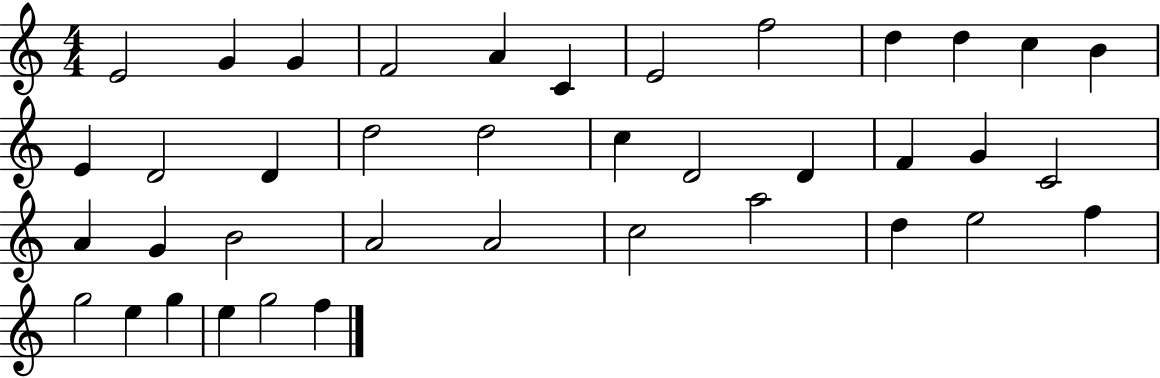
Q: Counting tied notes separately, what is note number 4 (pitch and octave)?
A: F4